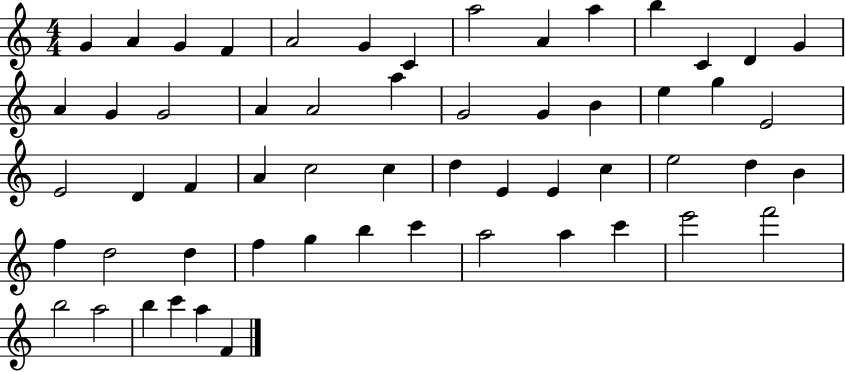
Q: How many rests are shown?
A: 0